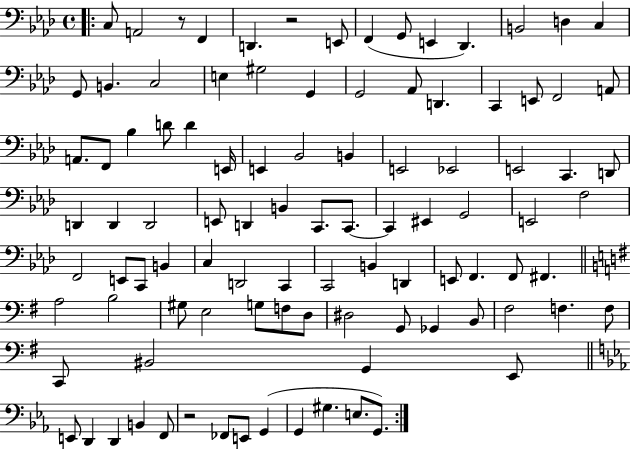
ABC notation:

X:1
T:
M:C
L:1/8
K:Ab clef=bass
|: C, =A,,4 z F,,2 | =D,,3 z4 =E,, | (F,,2 G,, =E,,2 D,,3) | =B,,4 =D,2 C,2 |
G,, =B,,3 C,4 | =E,2 ^G,4 =G,,2 | G,,4 A,, =D,,3 | C,,2 =E,, F,,4 =A,, |
=A,,3/2 F,, B,2 =D =D2 =E,,/2 | =E,,2 B,,4 =B,,2 | =E,,4 _E,,4 | =E,,4 C,,3 =D,, |
=D,,2 =D,,2 =D,,4 | =E,, =D,,2 =B,,2 C,,3/2 C,,3/2- | C,,2 ^E,,2 G,,4 | =E,,4 F,4 |
F,,4 =E,, C,, =B,,2 | C,2 =D,,4 C,,2 | C,,4 =B,,2 =D,,2 | =E,, F,,3 F,, ^F,,3 ||
K:Em clef=bass
A,4 B,4 | ^G, E,4 =G, =F, D, | ^D,4 G,, _G,,2 B,, | F,4 =F,3 =F, |
C,, ^B,,4 G,,2 E,, ||
K:Eb clef=bass
=E,, D,,2 D,,2 =B,,2 F,, | z4 _F,, =E,, (G,,2 | G,,2 ^G,3 =E,3/2 =G,,3/2) :|